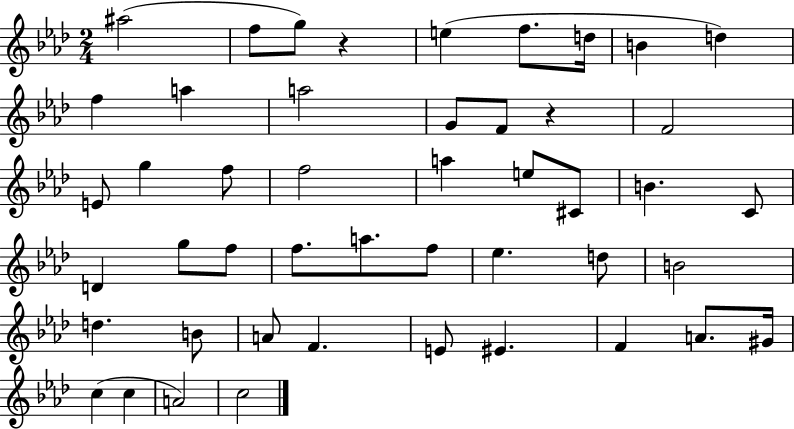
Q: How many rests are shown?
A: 2